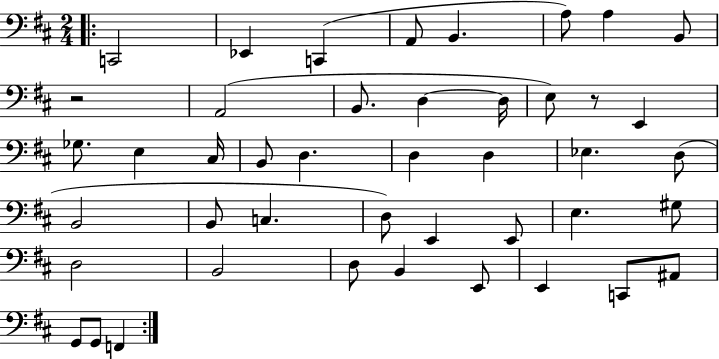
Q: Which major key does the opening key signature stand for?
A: D major